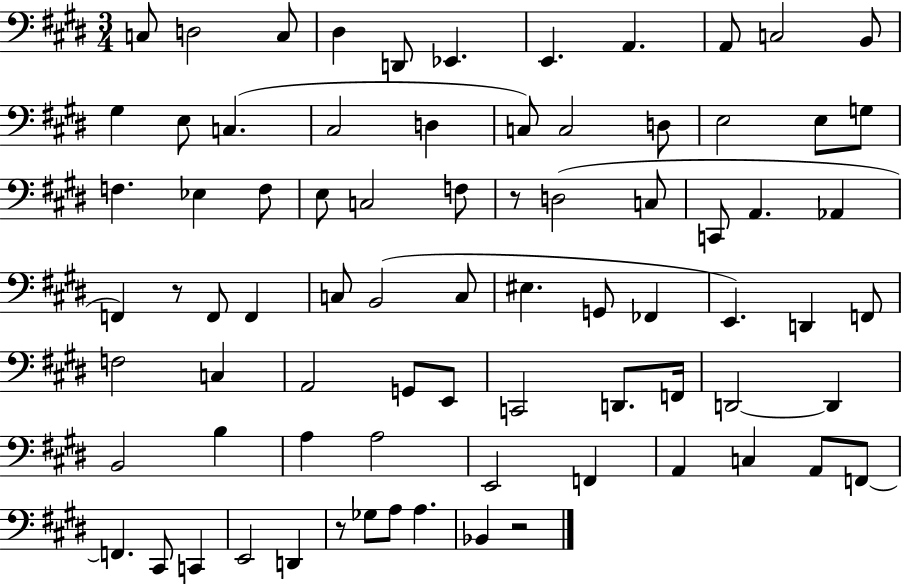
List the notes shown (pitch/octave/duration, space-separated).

C3/e D3/h C3/e D#3/q D2/e Eb2/q. E2/q. A2/q. A2/e C3/h B2/e G#3/q E3/e C3/q. C#3/h D3/q C3/e C3/h D3/e E3/h E3/e G3/e F3/q. Eb3/q F3/e E3/e C3/h F3/e R/e D3/h C3/e C2/e A2/q. Ab2/q F2/q R/e F2/e F2/q C3/e B2/h C3/e E#3/q. G2/e Fb2/q E2/q. D2/q F2/e F3/h C3/q A2/h G2/e E2/e C2/h D2/e. F2/s D2/h D2/q B2/h B3/q A3/q A3/h E2/h F2/q A2/q C3/q A2/e F2/e F2/q. C#2/e C2/q E2/h D2/q R/e Gb3/e A3/e A3/q. Bb2/q R/h